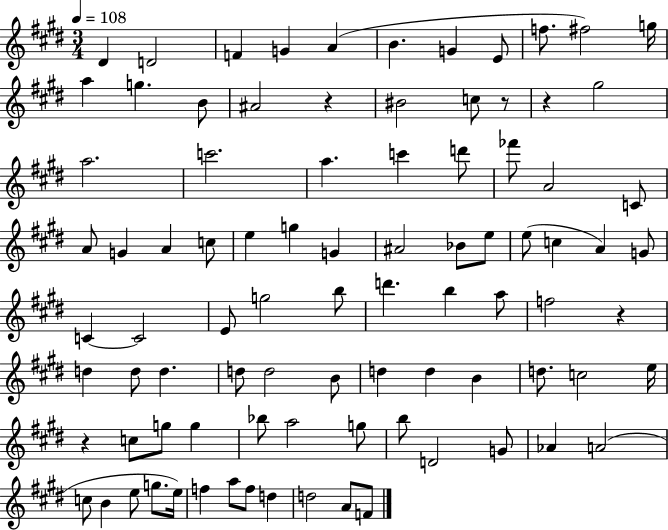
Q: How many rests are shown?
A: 5